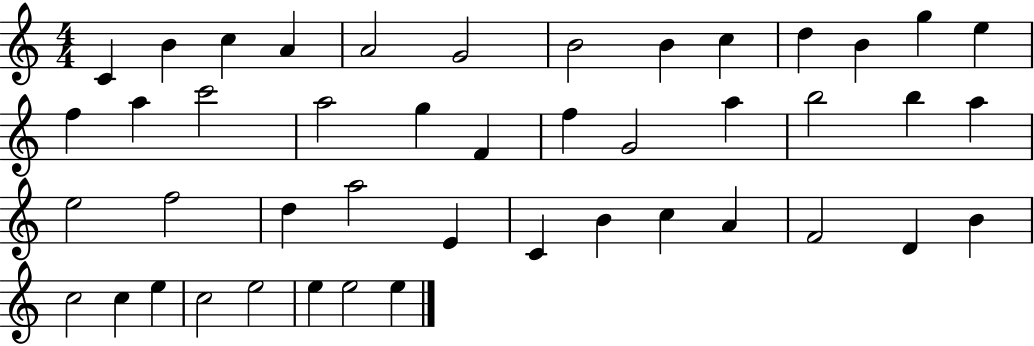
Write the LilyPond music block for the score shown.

{
  \clef treble
  \numericTimeSignature
  \time 4/4
  \key c \major
  c'4 b'4 c''4 a'4 | a'2 g'2 | b'2 b'4 c''4 | d''4 b'4 g''4 e''4 | \break f''4 a''4 c'''2 | a''2 g''4 f'4 | f''4 g'2 a''4 | b''2 b''4 a''4 | \break e''2 f''2 | d''4 a''2 e'4 | c'4 b'4 c''4 a'4 | f'2 d'4 b'4 | \break c''2 c''4 e''4 | c''2 e''2 | e''4 e''2 e''4 | \bar "|."
}